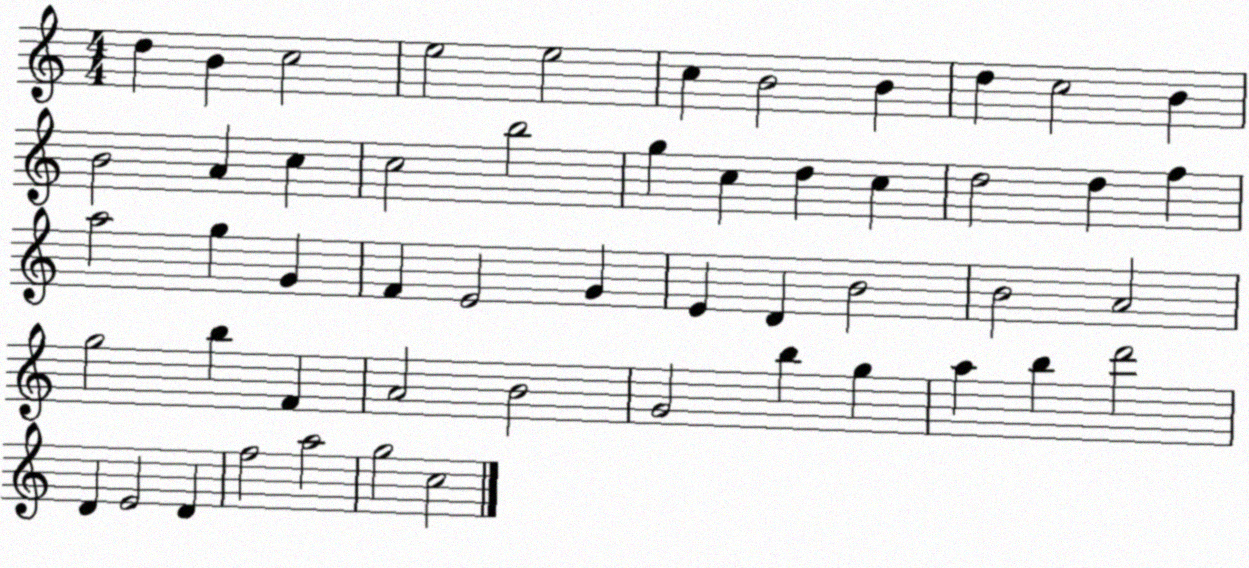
X:1
T:
M:4/4
L:1/8
K:C
d2 B2 c4 | e4 e4 | c2 B4 B2 | d2 c4 B2 |
B4 A2 c2 | c4 b4 | g2 c2 d2 c2 | d4 d2 f2 |
a4 g2 G2 | F2 E4 G2 | E2 D2 B4 | B4 A4 |
g4 b2 F2 | A4 B4 | G4 b2 g2 | a2 b2 d'4 |
D2 E4 D2 | f4 a4 | g4 c4 |]